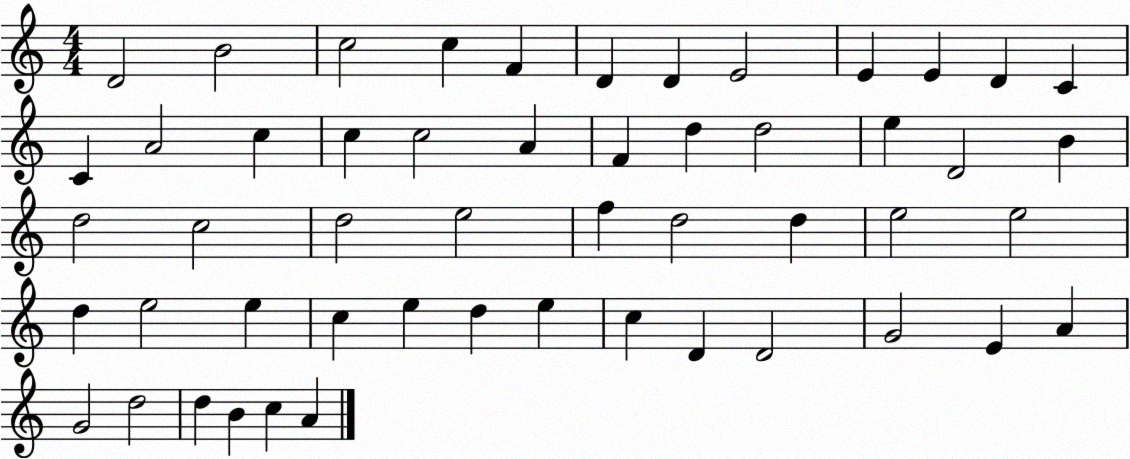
X:1
T:
M:4/4
L:1/8
K:C
D4 B4 | c4 c2 F2 | D2 D2 E4 | E2 E2 D2 C2 |
C2 A4 c2 | c2 c4 A2 | F2 d2 d4 | e2 D4 B2 |
d4 c4 | d4 e4 | f2 d4 d2 | e4 e4 |
d2 e4 e2 | c2 e2 d2 e2 | c2 D2 D4 | G4 E2 A2 |
G4 d4 | d2 B2 c2 A2 |]